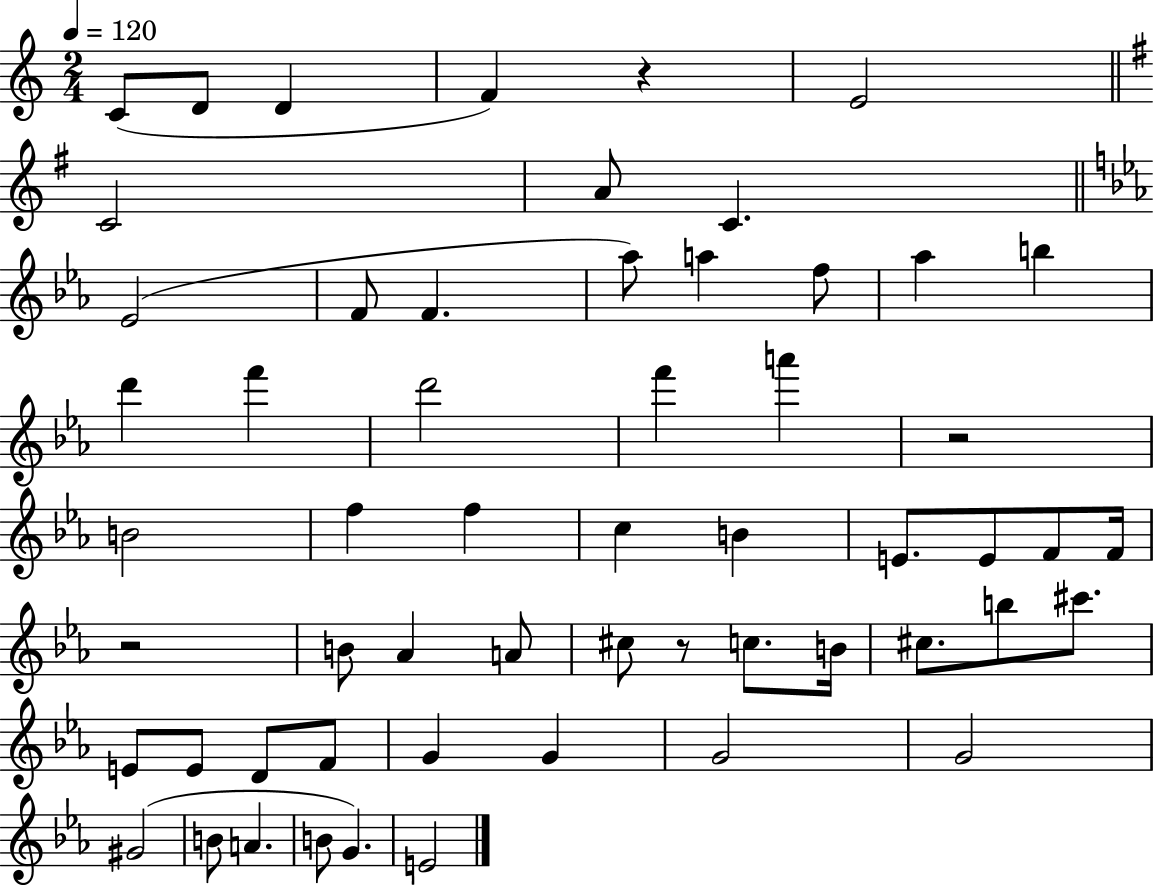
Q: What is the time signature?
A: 2/4